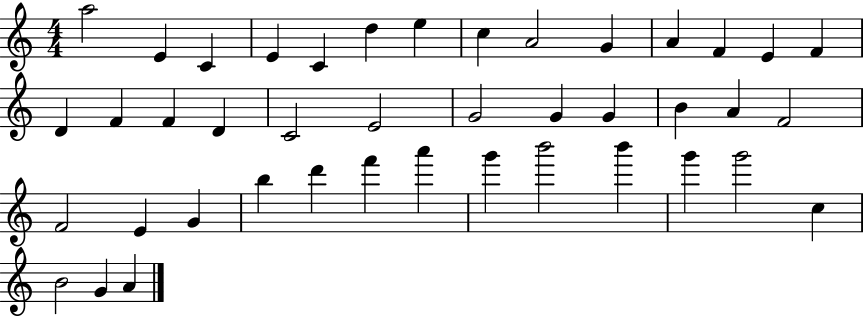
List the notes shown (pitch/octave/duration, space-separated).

A5/h E4/q C4/q E4/q C4/q D5/q E5/q C5/q A4/h G4/q A4/q F4/q E4/q F4/q D4/q F4/q F4/q D4/q C4/h E4/h G4/h G4/q G4/q B4/q A4/q F4/h F4/h E4/q G4/q B5/q D6/q F6/q A6/q G6/q B6/h B6/q G6/q G6/h C5/q B4/h G4/q A4/q